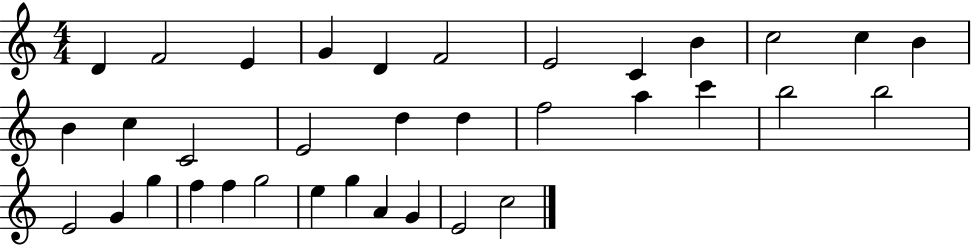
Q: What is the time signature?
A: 4/4